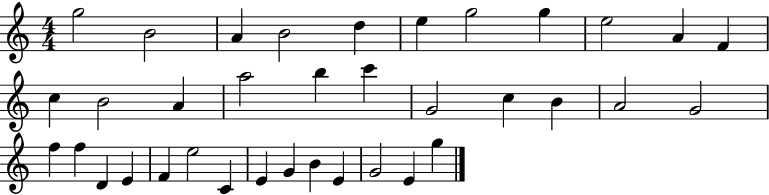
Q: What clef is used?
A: treble